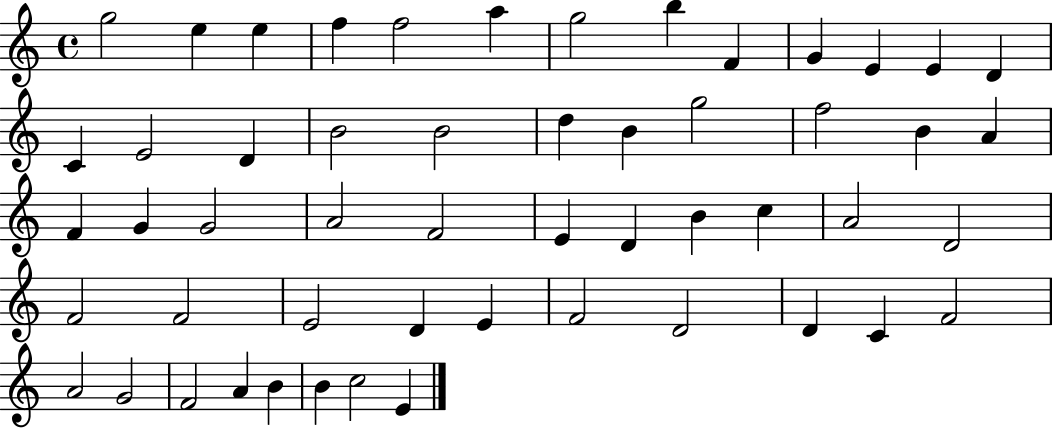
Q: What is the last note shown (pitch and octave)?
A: E4